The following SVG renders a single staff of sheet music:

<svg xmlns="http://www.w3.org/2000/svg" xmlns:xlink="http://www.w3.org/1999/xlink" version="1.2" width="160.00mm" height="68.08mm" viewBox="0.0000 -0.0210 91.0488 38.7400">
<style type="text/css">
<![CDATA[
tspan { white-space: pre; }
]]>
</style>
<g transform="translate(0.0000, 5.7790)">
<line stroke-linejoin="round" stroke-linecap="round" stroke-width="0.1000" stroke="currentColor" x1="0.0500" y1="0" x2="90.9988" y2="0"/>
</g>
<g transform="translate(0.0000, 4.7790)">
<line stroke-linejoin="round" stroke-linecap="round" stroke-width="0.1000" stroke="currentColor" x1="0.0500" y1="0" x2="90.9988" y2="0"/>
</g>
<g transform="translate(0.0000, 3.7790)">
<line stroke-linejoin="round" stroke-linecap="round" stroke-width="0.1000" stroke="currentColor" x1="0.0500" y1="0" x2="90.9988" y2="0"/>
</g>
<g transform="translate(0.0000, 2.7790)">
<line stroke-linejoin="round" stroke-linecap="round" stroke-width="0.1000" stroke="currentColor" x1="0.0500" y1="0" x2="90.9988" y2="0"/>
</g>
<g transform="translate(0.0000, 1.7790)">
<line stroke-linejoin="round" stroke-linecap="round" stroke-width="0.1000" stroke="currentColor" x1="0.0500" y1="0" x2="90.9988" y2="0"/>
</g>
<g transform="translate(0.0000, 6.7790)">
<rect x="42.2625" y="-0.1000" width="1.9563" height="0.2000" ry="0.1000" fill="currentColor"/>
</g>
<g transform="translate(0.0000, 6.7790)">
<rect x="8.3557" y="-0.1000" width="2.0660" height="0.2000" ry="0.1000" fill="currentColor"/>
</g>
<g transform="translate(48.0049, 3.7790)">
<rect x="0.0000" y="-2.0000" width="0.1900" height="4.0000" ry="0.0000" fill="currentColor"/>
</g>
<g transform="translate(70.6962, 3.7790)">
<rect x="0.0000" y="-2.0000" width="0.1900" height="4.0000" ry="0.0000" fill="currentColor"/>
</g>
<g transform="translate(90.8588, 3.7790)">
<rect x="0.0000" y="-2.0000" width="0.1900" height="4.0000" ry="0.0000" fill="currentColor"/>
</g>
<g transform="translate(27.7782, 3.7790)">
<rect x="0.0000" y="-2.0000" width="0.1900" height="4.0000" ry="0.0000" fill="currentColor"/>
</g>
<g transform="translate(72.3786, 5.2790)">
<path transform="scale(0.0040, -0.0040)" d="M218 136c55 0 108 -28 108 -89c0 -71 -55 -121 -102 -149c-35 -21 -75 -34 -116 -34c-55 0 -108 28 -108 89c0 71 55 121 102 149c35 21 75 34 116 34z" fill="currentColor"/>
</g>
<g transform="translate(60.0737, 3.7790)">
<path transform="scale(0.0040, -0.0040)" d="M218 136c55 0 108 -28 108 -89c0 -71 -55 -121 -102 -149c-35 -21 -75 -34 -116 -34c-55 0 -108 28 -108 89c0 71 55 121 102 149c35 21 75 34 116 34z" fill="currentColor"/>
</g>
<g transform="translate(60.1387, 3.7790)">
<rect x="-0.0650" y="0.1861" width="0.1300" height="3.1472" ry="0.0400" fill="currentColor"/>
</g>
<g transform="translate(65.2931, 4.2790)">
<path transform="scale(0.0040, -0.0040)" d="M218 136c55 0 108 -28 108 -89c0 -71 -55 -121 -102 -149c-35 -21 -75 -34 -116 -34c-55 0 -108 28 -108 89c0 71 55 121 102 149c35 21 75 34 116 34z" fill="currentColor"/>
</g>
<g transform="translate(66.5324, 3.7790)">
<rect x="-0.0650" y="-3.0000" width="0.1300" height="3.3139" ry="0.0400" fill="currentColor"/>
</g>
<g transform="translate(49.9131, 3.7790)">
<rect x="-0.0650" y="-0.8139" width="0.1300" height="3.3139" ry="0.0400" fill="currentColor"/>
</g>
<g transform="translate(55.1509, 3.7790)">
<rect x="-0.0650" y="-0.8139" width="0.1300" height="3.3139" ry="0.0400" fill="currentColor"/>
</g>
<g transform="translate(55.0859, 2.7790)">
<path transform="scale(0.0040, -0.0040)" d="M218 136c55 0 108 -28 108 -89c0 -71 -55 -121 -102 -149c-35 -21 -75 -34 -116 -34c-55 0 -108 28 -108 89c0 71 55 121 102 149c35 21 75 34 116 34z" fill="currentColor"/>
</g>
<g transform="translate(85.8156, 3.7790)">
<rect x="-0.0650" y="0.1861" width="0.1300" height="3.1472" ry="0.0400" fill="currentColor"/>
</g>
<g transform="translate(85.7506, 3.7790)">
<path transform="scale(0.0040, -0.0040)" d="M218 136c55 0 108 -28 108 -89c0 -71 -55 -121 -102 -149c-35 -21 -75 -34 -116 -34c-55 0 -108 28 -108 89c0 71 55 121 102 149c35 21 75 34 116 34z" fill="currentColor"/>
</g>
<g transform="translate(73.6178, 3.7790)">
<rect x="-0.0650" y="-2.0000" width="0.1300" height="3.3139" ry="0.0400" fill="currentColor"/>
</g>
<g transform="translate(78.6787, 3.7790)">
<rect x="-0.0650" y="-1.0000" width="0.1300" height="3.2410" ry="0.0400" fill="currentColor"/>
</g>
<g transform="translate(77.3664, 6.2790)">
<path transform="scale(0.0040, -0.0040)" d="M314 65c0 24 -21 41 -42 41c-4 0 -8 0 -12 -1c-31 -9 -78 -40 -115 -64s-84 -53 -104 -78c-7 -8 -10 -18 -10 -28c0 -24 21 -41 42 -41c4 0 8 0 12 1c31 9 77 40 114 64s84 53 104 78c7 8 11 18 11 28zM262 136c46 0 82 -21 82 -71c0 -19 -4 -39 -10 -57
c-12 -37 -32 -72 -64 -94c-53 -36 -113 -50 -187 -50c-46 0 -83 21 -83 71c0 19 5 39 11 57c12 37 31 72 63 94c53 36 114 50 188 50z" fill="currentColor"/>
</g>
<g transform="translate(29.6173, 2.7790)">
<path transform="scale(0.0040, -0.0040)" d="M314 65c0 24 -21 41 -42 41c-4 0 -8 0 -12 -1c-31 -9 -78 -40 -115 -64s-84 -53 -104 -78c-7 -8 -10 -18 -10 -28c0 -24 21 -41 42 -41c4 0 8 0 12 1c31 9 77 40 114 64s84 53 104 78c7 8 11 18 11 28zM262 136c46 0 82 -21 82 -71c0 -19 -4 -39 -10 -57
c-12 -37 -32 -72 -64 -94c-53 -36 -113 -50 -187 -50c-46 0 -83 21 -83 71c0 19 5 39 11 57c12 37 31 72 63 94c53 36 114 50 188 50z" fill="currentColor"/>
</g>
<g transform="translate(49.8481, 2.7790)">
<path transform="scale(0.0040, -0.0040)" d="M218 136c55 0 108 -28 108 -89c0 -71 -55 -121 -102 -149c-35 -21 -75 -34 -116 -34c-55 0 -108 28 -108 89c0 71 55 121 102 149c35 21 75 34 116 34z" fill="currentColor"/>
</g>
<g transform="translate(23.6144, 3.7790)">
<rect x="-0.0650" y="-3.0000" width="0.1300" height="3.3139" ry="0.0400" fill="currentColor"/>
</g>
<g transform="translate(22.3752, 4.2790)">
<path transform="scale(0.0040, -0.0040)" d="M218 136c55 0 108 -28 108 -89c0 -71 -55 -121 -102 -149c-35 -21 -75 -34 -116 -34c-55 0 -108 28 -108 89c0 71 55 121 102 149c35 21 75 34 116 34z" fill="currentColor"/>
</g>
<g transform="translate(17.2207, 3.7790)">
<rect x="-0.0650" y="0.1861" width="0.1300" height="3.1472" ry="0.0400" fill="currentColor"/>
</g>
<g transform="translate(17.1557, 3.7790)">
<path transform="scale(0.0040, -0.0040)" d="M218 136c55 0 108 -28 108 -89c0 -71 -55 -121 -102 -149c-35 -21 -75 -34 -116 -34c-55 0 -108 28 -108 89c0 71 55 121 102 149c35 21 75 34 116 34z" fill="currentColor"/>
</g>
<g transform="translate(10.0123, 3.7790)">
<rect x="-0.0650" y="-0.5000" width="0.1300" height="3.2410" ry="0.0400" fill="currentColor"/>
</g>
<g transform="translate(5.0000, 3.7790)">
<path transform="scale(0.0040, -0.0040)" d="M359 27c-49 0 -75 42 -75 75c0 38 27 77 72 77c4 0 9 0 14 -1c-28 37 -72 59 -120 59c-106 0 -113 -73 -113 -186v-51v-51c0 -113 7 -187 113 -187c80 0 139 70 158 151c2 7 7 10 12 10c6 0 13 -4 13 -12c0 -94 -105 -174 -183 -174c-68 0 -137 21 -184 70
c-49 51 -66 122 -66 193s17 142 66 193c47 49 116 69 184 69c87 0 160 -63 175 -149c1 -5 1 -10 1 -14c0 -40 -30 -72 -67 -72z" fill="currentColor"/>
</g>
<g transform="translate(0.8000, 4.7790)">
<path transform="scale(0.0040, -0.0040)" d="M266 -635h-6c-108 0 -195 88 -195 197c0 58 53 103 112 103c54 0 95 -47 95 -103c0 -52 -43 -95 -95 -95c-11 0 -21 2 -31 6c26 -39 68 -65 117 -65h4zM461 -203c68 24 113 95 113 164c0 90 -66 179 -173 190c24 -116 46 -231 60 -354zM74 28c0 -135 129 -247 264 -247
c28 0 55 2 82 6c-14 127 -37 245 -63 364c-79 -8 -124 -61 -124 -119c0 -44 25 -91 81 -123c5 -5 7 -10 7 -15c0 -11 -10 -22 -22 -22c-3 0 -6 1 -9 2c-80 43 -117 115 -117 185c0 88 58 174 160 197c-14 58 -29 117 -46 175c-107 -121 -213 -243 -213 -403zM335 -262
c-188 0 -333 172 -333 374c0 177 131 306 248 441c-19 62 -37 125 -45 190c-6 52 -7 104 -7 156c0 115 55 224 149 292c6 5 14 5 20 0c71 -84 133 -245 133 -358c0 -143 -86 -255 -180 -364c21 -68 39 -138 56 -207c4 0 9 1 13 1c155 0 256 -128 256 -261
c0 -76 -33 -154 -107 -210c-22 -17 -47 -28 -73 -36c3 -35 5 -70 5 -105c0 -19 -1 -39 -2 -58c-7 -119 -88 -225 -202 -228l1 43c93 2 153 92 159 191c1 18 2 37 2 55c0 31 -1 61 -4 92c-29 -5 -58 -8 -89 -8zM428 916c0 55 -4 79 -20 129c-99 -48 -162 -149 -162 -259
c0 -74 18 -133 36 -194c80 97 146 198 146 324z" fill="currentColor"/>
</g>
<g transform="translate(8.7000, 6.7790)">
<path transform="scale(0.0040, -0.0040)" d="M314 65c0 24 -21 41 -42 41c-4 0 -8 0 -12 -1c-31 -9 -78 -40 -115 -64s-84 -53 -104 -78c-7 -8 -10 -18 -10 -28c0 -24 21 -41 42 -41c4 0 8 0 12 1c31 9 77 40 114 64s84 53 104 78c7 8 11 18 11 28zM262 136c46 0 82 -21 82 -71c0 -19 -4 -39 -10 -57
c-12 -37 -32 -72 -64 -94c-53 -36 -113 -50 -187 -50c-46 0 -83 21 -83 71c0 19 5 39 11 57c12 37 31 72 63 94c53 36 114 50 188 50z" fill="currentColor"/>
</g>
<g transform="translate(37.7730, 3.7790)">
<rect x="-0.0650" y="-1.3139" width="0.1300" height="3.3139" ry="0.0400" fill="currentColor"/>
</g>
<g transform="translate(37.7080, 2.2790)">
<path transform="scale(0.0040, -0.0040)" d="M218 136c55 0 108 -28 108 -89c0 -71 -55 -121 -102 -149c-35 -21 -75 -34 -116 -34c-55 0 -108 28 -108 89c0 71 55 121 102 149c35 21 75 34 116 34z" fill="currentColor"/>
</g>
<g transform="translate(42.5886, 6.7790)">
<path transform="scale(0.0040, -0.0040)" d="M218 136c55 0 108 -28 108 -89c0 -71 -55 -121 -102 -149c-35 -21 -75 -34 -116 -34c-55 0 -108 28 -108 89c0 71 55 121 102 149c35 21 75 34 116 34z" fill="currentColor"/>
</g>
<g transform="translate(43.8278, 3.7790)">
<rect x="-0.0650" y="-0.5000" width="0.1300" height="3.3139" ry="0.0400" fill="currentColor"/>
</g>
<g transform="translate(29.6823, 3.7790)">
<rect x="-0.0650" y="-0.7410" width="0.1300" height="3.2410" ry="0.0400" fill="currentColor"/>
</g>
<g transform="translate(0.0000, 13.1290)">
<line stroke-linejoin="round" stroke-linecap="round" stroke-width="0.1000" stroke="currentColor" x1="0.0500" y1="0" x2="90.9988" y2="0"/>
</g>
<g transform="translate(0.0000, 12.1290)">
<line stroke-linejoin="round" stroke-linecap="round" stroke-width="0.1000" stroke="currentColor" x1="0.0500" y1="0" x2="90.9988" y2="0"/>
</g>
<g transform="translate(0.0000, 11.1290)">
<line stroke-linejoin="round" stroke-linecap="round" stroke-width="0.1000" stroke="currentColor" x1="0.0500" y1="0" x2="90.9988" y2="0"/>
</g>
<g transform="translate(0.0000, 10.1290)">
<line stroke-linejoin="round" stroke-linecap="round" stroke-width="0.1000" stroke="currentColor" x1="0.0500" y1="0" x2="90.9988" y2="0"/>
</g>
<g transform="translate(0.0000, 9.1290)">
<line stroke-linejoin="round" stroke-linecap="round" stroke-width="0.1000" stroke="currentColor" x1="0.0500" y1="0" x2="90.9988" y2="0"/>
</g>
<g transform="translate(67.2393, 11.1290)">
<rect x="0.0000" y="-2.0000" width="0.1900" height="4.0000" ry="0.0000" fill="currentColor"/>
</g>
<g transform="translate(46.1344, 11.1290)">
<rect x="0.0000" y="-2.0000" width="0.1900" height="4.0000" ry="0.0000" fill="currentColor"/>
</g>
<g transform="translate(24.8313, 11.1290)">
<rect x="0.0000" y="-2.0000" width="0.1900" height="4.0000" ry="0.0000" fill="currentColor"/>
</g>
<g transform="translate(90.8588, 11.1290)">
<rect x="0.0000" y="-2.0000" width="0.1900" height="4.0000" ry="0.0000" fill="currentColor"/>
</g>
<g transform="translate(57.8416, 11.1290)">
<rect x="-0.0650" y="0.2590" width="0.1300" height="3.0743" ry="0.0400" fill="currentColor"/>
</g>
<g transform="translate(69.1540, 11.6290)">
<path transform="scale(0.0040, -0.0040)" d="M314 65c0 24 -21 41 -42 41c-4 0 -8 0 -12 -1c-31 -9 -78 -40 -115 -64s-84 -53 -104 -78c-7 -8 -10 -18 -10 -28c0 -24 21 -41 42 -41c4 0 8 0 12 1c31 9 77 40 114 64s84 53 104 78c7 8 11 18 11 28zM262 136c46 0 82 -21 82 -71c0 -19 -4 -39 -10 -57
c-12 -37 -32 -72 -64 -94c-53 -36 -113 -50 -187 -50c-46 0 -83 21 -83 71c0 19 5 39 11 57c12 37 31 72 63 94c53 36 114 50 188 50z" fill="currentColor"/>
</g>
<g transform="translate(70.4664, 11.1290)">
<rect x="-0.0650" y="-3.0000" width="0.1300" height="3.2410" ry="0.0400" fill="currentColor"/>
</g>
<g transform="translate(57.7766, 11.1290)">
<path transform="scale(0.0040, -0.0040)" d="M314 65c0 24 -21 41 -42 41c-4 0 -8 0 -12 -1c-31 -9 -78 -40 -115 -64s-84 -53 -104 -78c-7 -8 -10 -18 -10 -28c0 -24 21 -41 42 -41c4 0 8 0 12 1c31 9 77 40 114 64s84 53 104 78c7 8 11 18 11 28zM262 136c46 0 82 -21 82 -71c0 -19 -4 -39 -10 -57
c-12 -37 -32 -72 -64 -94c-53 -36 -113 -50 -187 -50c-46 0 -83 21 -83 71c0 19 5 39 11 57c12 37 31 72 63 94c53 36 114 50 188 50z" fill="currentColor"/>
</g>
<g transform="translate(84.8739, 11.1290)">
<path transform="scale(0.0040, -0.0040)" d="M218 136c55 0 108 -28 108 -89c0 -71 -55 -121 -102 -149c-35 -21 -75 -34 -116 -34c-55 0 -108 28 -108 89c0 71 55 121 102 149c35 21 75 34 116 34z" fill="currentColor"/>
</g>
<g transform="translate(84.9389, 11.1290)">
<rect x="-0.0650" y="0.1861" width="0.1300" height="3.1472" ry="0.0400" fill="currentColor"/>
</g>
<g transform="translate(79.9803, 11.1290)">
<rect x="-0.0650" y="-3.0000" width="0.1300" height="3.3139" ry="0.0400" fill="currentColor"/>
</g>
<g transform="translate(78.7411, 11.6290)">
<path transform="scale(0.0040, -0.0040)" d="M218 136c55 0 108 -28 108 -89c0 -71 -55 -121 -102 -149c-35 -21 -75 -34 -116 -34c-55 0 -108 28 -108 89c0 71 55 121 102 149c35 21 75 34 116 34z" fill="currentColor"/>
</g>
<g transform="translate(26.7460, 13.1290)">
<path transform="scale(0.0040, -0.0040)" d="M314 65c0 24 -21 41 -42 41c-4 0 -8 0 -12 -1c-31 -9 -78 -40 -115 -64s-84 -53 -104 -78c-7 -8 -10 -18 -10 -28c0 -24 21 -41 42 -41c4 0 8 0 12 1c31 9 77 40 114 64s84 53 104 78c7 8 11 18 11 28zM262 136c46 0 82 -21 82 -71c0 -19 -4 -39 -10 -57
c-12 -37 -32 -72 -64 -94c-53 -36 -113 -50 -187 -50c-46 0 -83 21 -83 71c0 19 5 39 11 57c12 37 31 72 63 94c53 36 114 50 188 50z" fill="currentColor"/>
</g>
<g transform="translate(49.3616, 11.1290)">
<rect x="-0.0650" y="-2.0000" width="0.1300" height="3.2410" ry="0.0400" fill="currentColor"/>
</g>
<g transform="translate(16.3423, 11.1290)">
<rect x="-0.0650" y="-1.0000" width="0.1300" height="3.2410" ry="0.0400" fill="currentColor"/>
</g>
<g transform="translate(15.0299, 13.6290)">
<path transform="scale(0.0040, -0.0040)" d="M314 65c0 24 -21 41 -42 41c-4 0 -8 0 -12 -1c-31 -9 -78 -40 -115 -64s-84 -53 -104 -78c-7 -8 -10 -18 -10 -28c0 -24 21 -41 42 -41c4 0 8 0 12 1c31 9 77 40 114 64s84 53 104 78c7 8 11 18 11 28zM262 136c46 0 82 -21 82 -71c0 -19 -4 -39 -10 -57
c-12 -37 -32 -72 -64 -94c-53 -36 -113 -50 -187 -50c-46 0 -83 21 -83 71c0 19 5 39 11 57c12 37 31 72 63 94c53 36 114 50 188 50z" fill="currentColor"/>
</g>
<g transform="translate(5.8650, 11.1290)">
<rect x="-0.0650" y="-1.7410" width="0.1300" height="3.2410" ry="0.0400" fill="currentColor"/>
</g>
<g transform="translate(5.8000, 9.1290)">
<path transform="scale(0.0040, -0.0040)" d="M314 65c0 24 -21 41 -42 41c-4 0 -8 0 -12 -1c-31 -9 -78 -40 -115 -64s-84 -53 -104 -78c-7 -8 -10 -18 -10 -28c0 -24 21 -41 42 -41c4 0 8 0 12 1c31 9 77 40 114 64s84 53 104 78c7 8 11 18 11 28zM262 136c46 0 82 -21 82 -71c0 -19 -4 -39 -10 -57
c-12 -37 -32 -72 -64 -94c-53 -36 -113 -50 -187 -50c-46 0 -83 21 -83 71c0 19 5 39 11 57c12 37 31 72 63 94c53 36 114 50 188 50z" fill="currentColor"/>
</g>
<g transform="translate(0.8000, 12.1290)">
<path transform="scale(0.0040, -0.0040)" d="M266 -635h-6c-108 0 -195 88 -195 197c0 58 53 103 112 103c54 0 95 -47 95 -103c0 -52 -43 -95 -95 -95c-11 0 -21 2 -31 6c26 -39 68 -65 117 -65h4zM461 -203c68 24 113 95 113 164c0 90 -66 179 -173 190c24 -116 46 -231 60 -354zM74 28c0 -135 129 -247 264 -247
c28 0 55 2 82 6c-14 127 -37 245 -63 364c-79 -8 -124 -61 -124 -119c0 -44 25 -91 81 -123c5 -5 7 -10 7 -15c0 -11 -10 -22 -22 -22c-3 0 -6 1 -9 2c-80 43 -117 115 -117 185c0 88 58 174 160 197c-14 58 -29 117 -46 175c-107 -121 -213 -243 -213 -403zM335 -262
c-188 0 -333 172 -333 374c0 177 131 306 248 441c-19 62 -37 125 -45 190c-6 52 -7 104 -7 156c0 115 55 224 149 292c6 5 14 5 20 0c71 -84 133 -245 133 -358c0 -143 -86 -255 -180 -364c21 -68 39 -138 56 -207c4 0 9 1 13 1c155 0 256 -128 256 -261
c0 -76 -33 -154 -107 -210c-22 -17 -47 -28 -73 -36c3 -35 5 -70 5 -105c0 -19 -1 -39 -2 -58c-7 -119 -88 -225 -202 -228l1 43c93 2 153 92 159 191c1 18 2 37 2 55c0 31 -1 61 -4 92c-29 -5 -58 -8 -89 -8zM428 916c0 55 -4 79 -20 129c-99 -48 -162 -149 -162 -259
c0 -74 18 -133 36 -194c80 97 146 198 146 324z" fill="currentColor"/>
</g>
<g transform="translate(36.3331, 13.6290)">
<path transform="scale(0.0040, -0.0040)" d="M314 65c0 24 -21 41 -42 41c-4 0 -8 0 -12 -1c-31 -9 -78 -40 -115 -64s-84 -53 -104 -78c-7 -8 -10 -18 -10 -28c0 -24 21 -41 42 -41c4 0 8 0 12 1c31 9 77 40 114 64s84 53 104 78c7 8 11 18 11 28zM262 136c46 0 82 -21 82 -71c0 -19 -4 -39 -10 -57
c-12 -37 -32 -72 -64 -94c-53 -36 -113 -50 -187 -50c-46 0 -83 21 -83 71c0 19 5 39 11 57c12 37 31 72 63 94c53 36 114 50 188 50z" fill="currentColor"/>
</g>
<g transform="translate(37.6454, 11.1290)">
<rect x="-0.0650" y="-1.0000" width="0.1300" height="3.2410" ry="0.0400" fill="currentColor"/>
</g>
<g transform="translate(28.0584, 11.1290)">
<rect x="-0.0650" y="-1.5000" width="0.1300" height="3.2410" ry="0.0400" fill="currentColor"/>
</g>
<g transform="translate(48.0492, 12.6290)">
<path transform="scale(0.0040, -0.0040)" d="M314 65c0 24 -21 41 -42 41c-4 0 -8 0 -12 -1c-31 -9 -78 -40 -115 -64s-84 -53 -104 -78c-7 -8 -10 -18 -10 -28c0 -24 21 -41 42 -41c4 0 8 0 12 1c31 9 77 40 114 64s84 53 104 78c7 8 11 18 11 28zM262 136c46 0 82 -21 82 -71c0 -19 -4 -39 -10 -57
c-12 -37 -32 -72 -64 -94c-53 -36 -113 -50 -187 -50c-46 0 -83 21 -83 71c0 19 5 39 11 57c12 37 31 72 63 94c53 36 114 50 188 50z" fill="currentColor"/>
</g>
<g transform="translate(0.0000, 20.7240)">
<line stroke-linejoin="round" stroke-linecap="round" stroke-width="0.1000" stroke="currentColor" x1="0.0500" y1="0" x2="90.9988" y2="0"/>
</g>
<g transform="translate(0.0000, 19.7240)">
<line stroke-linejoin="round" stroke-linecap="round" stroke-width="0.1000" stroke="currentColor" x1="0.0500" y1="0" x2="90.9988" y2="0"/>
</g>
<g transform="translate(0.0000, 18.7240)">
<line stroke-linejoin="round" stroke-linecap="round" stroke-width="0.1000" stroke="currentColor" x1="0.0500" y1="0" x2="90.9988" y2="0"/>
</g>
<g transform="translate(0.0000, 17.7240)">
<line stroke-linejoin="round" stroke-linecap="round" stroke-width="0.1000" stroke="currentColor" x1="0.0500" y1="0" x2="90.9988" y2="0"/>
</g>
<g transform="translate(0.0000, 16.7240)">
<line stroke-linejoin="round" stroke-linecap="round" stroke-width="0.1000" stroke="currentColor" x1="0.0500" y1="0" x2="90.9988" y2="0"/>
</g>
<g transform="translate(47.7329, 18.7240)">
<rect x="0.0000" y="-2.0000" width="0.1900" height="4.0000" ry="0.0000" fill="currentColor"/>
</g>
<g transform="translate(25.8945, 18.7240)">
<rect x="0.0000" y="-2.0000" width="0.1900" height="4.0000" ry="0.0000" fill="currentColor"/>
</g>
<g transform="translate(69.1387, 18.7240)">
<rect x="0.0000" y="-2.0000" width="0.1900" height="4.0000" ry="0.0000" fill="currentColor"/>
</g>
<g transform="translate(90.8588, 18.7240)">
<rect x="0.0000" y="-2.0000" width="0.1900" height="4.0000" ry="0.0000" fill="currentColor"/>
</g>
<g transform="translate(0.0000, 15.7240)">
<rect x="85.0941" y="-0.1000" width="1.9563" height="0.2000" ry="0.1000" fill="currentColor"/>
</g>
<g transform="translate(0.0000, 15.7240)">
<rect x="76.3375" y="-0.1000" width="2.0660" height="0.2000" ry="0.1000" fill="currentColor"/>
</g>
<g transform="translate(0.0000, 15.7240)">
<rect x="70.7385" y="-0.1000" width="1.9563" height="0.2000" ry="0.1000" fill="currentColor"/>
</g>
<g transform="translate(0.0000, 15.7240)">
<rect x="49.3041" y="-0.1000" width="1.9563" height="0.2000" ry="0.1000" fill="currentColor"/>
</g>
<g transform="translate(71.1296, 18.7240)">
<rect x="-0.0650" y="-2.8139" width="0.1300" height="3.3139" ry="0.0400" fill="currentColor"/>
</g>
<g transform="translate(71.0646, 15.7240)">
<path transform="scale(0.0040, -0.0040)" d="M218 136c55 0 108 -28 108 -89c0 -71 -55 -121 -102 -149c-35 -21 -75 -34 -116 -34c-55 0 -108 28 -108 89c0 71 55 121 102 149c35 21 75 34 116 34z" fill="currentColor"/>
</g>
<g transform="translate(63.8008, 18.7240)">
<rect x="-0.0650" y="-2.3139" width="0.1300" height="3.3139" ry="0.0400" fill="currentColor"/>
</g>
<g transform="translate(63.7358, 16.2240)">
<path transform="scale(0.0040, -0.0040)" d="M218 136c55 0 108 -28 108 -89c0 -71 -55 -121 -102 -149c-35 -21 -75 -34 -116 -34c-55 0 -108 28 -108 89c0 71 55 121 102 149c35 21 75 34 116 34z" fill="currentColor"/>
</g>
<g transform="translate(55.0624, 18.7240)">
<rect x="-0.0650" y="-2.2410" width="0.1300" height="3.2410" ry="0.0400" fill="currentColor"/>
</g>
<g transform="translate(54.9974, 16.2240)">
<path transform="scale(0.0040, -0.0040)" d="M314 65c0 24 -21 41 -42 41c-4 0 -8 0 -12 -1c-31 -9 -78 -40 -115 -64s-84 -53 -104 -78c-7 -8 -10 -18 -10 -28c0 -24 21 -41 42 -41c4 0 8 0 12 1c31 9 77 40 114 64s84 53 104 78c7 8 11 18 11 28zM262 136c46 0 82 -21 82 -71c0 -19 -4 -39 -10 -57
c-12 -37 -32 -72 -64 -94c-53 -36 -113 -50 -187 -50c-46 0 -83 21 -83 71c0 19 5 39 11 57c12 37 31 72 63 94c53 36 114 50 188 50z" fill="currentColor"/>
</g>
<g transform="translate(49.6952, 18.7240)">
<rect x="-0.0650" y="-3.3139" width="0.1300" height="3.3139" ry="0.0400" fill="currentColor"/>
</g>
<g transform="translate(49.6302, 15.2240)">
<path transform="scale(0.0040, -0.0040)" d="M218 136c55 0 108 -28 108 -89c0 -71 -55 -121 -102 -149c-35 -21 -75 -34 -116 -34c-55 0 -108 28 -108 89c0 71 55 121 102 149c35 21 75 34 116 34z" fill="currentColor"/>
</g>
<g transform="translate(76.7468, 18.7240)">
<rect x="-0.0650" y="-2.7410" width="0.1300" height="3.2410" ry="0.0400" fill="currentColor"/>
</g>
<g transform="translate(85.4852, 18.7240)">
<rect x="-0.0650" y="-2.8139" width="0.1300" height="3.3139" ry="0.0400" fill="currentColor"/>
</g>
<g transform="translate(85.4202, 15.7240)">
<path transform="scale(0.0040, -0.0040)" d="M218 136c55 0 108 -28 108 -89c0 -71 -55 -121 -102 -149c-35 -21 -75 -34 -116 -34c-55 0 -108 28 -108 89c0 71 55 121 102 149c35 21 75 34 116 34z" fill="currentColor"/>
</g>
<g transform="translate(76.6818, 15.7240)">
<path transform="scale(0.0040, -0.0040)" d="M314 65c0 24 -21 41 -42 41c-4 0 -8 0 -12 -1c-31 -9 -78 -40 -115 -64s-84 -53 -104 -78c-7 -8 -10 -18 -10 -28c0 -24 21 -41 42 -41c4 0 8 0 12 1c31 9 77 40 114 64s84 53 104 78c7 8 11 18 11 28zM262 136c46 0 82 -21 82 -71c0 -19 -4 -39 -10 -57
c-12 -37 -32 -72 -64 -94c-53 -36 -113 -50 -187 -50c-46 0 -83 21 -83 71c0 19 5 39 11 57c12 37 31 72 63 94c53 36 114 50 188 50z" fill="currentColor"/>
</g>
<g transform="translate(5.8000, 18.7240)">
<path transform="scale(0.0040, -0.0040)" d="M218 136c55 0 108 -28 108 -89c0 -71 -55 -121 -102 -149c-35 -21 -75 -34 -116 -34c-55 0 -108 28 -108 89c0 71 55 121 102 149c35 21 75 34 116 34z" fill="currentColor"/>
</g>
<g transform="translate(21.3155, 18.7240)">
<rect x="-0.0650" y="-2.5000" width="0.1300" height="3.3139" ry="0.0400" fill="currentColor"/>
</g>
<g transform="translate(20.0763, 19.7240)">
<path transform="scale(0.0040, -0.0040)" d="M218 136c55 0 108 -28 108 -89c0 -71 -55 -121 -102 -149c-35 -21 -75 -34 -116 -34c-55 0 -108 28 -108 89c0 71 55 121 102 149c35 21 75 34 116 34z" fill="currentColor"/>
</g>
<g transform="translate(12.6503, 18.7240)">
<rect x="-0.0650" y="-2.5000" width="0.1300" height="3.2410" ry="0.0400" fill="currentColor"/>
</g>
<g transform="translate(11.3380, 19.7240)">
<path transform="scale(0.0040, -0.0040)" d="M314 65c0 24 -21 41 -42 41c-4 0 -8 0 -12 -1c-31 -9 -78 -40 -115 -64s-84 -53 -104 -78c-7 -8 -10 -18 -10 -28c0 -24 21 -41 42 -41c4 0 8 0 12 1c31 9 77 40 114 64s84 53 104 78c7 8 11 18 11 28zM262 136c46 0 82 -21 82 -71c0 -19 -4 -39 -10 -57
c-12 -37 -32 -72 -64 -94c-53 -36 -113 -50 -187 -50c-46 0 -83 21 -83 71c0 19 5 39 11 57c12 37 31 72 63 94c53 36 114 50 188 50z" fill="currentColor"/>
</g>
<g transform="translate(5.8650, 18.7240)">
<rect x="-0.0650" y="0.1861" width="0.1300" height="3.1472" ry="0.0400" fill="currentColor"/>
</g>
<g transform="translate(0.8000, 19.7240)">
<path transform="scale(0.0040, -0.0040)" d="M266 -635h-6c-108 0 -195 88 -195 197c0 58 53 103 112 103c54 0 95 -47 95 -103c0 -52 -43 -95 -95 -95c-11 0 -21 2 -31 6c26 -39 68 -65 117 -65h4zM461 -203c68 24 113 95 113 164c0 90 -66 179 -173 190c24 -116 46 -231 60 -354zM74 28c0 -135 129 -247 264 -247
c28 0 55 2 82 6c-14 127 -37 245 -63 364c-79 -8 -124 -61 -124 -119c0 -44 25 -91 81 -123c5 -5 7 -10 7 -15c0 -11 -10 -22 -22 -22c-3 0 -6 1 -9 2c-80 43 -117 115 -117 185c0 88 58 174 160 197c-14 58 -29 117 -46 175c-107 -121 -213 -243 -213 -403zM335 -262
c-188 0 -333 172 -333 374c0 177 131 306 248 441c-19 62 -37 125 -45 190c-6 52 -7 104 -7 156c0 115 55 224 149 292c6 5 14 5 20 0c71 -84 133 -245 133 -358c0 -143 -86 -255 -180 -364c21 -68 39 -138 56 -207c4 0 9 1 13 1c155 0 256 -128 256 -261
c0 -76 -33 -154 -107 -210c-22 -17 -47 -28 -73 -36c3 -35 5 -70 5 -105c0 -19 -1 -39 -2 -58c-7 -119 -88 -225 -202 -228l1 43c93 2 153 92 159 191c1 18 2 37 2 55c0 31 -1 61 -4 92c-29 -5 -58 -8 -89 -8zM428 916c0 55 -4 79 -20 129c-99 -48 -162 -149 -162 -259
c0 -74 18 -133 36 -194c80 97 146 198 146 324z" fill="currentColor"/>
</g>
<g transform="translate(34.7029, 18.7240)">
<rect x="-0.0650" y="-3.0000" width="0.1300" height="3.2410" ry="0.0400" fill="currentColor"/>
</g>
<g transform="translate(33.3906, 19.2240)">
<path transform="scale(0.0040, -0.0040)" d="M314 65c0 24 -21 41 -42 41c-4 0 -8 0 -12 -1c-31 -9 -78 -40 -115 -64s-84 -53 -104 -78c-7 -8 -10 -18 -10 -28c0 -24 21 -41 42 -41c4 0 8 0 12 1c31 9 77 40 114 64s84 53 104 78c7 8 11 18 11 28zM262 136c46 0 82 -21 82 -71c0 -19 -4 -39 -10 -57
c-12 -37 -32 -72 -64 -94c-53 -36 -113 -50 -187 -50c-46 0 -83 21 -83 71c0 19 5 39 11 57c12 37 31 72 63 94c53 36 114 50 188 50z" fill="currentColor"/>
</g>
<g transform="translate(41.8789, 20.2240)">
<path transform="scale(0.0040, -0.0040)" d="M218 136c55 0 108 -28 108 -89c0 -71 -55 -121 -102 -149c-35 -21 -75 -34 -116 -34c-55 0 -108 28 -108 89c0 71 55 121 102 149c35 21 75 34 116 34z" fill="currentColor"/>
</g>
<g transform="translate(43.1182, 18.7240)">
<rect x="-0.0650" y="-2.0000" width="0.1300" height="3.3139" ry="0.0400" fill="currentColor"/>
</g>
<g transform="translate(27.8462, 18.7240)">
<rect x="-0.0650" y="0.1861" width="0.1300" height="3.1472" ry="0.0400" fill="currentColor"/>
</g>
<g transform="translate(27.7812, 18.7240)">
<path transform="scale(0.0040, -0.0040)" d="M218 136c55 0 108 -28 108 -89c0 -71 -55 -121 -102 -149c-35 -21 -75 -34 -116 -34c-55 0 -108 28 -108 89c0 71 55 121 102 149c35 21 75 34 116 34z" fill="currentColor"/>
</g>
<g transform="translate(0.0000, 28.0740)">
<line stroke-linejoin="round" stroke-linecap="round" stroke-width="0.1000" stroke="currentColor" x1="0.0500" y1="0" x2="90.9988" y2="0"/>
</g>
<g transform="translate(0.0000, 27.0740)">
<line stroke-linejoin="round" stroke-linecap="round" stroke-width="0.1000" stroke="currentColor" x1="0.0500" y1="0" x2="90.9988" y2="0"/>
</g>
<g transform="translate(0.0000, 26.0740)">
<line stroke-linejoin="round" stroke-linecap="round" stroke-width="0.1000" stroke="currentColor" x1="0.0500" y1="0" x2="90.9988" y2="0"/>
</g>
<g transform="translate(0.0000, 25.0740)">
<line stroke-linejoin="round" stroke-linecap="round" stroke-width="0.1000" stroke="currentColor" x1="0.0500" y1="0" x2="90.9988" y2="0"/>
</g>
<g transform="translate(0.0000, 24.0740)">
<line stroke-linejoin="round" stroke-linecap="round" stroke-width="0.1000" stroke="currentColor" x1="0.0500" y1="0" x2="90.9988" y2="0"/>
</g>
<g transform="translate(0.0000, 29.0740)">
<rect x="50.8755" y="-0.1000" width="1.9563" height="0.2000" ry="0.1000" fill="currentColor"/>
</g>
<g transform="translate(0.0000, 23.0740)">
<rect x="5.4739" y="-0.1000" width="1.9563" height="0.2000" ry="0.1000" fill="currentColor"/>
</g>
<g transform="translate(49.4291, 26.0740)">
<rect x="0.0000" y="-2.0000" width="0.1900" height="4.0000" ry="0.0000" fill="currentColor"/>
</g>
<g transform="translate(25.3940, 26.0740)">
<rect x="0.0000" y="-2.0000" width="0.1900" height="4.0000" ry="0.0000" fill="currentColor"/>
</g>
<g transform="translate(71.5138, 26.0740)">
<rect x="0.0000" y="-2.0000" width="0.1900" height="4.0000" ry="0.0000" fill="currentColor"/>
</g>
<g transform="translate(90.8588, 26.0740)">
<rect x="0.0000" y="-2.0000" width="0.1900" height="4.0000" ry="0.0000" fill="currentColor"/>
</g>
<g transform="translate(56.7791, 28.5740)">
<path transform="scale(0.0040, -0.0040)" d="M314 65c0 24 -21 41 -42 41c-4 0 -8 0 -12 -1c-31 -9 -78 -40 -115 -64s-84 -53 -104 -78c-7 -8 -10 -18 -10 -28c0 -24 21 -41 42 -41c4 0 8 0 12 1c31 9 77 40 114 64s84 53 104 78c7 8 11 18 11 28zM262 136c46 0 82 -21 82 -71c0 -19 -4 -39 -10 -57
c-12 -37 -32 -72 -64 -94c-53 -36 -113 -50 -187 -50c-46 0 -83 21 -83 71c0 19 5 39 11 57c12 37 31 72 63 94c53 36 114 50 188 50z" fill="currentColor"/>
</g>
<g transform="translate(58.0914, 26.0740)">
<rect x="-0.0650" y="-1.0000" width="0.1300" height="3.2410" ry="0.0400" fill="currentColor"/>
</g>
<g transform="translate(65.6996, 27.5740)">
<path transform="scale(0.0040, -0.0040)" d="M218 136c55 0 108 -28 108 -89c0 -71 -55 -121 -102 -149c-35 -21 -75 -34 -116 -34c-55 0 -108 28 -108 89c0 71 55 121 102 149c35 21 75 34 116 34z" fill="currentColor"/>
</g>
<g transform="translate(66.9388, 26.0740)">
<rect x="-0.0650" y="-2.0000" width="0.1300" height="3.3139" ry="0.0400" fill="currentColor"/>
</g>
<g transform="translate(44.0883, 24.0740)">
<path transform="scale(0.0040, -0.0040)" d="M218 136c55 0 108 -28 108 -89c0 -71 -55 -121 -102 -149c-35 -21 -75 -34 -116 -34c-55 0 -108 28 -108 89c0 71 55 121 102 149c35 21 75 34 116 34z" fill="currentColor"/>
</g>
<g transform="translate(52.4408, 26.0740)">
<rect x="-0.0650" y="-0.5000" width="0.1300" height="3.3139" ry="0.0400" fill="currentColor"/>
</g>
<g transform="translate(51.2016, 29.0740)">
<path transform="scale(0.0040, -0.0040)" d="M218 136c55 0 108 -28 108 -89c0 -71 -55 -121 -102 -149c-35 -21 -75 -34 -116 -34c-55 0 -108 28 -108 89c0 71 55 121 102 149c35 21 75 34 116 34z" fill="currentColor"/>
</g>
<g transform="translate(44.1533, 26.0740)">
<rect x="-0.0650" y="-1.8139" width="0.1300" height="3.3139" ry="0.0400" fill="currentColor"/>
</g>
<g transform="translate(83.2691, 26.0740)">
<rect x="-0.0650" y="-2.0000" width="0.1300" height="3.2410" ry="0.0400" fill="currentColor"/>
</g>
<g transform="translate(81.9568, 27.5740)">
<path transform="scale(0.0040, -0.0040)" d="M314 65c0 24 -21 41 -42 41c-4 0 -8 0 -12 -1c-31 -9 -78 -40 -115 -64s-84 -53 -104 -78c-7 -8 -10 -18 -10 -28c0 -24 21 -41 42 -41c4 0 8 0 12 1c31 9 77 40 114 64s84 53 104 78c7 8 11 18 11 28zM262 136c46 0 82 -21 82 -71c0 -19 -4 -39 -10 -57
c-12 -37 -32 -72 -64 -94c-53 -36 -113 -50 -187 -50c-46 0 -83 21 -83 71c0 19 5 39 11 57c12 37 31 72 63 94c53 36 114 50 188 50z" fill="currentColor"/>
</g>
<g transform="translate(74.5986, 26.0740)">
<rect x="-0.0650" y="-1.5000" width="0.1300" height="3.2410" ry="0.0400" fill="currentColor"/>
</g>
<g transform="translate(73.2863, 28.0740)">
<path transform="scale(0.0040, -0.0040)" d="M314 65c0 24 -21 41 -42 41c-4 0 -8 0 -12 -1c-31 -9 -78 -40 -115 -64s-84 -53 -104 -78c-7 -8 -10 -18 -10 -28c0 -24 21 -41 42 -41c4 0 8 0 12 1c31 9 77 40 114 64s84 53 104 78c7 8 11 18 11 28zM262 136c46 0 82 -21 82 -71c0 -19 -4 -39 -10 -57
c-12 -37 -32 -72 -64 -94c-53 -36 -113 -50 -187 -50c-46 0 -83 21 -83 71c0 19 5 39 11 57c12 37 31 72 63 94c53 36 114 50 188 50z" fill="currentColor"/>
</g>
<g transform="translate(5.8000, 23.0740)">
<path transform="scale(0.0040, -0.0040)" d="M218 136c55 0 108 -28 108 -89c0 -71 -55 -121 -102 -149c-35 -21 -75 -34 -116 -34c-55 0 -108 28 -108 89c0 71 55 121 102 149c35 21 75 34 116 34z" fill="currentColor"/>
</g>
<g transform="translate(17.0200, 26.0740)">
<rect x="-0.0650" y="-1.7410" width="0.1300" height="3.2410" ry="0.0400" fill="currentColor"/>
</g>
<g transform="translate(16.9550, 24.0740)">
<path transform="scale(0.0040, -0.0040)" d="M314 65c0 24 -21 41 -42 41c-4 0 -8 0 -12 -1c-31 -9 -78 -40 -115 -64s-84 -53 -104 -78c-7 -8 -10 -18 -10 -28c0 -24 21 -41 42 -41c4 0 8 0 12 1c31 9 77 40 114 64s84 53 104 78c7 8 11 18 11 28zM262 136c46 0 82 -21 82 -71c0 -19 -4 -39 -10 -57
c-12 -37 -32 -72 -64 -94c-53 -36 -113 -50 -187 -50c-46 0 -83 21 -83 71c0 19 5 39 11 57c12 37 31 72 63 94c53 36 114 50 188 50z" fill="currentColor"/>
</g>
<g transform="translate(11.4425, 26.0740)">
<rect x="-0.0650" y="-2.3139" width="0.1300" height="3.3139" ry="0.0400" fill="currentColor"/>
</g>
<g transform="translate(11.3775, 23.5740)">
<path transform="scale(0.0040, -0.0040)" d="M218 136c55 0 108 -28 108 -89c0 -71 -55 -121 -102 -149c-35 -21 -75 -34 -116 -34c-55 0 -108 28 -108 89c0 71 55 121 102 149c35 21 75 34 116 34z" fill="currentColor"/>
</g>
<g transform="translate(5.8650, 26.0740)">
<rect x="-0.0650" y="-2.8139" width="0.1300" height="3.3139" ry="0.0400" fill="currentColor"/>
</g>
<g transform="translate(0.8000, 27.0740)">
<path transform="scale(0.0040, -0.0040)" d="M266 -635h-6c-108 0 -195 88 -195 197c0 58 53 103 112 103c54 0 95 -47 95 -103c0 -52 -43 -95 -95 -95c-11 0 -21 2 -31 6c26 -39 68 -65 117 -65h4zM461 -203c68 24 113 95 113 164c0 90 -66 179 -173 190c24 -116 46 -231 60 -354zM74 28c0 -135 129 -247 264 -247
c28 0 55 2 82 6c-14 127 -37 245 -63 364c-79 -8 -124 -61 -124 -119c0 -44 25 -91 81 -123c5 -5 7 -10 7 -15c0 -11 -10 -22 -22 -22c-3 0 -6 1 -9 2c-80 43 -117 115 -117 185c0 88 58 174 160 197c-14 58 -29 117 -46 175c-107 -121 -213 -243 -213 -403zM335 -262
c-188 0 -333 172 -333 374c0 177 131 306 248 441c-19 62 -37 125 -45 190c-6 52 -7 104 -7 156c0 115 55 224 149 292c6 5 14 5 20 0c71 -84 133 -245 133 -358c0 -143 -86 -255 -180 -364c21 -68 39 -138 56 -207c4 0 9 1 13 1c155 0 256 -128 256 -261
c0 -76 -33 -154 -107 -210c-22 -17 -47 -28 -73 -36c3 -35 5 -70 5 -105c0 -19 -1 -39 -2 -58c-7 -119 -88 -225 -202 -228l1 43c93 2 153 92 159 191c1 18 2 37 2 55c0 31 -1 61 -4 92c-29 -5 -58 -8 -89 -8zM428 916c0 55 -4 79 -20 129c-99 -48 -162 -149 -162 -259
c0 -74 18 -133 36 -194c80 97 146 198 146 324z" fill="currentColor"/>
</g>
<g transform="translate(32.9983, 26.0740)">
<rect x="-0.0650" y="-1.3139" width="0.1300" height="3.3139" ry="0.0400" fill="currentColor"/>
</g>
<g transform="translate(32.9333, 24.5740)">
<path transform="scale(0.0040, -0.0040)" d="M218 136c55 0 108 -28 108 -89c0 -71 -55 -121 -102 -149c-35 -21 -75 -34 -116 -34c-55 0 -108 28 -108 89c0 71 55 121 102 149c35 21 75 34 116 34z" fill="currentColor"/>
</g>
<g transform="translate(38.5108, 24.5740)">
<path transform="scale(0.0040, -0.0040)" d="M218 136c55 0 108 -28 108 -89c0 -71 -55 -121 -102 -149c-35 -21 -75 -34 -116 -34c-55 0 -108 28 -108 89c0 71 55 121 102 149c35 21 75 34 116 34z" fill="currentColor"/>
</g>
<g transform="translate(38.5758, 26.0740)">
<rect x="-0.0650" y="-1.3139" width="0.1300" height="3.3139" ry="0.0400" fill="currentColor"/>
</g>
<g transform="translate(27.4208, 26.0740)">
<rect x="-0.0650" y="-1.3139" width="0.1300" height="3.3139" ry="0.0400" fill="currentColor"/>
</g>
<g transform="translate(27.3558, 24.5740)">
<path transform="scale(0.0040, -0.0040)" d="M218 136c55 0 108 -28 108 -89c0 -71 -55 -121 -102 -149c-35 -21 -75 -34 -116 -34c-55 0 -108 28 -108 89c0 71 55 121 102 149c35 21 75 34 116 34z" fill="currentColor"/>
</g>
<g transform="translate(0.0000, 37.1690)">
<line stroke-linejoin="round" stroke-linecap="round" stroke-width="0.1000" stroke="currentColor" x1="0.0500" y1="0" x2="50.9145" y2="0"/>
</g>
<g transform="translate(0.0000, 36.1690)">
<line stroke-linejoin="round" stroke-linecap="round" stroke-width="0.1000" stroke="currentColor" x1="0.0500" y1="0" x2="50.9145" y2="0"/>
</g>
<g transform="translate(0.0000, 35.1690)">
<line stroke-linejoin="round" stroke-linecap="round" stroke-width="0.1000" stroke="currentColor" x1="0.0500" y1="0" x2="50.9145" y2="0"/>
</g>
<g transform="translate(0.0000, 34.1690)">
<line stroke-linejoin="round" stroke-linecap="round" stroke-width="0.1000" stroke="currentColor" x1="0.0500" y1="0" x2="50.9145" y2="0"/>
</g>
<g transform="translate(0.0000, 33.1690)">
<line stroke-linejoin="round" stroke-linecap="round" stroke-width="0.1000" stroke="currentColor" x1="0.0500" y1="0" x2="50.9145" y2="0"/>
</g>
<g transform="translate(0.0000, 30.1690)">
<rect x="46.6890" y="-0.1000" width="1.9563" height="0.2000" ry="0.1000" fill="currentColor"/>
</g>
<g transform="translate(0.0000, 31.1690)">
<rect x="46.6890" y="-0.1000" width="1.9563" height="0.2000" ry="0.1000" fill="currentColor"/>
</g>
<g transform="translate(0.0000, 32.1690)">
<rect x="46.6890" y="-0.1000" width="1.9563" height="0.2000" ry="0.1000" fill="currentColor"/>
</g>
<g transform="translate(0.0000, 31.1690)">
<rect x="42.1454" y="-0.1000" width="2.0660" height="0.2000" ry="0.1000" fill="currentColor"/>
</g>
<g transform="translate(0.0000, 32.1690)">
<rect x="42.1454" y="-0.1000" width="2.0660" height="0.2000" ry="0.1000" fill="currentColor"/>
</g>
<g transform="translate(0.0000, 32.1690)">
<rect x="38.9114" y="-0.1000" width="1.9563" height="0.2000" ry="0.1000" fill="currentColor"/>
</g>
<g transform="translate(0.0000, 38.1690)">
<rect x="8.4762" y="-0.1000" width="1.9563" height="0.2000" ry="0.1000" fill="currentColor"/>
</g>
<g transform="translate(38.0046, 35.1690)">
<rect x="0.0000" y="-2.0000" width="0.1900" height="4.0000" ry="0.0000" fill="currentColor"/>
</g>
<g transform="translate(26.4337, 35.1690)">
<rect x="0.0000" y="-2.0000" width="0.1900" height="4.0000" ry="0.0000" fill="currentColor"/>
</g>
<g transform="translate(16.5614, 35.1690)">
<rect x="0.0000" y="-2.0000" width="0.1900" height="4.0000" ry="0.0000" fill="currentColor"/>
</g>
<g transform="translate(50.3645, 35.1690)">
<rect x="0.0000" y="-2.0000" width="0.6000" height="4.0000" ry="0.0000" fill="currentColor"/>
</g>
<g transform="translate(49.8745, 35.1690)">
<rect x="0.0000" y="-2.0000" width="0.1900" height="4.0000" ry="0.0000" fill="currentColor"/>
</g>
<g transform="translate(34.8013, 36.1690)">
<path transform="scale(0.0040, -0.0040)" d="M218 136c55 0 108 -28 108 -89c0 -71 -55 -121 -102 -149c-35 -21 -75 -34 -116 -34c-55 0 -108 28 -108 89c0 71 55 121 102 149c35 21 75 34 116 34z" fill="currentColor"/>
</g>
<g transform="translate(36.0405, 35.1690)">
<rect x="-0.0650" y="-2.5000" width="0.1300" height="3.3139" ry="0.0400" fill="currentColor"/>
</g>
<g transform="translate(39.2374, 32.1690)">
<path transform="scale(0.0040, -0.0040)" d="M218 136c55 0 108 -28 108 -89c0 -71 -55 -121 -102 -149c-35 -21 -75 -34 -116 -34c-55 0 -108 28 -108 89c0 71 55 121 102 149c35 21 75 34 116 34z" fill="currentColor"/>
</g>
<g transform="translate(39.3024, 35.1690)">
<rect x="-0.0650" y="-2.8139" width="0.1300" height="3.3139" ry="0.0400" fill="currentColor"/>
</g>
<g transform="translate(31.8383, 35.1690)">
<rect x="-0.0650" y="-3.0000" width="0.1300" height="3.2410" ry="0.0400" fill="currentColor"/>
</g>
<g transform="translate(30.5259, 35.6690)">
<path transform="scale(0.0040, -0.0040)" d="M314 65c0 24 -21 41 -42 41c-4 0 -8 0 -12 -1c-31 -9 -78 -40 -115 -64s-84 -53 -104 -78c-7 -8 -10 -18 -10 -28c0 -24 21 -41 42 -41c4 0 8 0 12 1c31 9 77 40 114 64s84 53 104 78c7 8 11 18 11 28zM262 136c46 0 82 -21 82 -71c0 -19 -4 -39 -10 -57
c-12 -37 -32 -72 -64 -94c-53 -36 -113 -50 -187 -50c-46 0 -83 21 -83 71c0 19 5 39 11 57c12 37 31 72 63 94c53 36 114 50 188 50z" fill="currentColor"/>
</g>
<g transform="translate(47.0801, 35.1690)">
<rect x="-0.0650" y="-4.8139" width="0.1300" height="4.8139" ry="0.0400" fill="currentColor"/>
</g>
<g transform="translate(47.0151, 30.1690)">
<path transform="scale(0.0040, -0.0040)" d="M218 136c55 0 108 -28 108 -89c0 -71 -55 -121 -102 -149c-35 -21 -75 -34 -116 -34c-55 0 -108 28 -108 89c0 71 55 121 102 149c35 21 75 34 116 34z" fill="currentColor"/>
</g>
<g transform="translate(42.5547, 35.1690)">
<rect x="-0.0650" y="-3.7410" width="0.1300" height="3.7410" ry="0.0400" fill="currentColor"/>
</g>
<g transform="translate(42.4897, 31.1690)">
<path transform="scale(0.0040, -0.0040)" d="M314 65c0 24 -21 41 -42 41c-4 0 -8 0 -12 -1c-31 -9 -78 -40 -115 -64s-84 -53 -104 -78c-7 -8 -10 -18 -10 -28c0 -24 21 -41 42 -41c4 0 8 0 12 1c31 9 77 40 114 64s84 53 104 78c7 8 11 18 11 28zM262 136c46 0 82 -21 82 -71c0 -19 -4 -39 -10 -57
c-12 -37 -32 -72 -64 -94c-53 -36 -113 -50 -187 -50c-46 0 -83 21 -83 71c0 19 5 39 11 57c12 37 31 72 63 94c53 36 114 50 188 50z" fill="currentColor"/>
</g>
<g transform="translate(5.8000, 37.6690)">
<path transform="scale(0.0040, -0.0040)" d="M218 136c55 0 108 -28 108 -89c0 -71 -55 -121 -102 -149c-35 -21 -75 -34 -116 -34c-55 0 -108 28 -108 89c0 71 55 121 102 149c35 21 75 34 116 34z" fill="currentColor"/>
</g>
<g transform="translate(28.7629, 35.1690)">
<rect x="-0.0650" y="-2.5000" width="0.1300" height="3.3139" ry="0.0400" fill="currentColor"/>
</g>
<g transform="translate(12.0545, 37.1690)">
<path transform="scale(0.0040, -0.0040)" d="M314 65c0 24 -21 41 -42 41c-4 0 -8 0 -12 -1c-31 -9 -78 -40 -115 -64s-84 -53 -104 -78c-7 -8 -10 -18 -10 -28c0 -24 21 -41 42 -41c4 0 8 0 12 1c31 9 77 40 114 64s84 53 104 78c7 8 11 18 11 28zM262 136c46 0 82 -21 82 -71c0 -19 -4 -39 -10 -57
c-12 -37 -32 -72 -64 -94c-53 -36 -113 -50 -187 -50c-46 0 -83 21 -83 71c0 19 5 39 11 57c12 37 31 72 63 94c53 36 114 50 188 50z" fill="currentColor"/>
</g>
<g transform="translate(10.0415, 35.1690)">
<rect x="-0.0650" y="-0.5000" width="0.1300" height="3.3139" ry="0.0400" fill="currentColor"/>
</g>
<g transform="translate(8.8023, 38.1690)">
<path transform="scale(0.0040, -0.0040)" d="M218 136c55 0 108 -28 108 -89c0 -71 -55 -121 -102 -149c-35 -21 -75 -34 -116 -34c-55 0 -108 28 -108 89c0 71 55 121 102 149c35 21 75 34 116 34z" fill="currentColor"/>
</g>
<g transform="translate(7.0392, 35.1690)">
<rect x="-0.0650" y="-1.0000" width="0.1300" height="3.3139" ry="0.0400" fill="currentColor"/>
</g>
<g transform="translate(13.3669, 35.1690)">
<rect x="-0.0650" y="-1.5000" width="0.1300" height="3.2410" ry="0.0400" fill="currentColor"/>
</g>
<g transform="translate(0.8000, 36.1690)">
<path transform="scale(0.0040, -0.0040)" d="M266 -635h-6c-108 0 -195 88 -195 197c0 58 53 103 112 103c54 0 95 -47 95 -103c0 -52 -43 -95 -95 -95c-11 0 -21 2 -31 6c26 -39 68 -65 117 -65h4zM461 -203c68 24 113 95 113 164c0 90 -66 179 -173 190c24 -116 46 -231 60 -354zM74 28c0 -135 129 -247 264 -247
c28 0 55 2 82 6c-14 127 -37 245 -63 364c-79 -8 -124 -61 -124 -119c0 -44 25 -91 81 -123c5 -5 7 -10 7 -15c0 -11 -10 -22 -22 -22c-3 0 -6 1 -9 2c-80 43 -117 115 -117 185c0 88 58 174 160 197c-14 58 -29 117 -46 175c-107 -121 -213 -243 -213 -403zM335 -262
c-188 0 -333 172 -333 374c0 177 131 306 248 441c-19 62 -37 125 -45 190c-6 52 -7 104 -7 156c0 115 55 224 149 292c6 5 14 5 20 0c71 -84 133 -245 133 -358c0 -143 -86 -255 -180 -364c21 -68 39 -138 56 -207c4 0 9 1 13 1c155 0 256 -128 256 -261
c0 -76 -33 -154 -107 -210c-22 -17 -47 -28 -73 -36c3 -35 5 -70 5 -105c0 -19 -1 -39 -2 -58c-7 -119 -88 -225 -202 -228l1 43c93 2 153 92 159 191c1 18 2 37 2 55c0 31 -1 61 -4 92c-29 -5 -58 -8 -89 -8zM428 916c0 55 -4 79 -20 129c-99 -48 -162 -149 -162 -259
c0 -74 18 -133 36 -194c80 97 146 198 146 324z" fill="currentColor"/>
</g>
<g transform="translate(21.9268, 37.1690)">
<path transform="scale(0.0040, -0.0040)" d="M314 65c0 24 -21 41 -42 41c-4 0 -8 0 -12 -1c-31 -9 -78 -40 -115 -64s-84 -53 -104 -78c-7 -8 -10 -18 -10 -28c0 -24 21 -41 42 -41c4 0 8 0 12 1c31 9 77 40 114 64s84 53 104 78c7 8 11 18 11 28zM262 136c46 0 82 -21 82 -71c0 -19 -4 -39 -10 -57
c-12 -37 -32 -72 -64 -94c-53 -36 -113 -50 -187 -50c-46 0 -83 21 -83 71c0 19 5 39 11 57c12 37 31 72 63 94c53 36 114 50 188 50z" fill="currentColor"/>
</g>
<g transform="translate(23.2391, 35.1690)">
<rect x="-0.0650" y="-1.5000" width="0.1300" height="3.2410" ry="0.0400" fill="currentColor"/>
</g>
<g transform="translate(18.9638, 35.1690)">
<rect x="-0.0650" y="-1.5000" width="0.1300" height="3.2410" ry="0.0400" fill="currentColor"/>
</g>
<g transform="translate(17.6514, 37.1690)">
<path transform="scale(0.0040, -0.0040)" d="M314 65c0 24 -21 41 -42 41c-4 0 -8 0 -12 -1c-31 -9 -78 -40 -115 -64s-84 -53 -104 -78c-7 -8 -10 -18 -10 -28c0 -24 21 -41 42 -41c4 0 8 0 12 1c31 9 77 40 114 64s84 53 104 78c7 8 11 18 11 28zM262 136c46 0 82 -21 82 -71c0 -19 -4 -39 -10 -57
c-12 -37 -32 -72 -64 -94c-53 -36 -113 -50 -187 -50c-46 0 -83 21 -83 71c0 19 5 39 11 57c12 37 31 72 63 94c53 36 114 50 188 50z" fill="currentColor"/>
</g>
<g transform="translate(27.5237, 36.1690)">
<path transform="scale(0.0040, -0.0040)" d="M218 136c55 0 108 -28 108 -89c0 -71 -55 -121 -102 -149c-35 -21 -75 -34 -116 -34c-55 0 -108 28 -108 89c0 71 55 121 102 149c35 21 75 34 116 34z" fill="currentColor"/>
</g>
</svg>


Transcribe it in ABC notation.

X:1
T:
M:C
L:1/8
K:C
C4 B2 A2 | d4 e2 C2 | d2 d2 B2 A2 | F2 D4 B2 |
f4 D4 | E4 D4 | F4 B4 | A4 A2 B2 |
B2 G4 G2 | B2 A4 F2 | b2 g4 g2 | a2 a4 a2 |
a2 g2 f4 | e2 e2 e2 f2 | C2 D4 F2 | E4 F4 |
D2 C2 E4 | E4 E4 | G2 A4 G2 | a2 c'4 e'2 |]